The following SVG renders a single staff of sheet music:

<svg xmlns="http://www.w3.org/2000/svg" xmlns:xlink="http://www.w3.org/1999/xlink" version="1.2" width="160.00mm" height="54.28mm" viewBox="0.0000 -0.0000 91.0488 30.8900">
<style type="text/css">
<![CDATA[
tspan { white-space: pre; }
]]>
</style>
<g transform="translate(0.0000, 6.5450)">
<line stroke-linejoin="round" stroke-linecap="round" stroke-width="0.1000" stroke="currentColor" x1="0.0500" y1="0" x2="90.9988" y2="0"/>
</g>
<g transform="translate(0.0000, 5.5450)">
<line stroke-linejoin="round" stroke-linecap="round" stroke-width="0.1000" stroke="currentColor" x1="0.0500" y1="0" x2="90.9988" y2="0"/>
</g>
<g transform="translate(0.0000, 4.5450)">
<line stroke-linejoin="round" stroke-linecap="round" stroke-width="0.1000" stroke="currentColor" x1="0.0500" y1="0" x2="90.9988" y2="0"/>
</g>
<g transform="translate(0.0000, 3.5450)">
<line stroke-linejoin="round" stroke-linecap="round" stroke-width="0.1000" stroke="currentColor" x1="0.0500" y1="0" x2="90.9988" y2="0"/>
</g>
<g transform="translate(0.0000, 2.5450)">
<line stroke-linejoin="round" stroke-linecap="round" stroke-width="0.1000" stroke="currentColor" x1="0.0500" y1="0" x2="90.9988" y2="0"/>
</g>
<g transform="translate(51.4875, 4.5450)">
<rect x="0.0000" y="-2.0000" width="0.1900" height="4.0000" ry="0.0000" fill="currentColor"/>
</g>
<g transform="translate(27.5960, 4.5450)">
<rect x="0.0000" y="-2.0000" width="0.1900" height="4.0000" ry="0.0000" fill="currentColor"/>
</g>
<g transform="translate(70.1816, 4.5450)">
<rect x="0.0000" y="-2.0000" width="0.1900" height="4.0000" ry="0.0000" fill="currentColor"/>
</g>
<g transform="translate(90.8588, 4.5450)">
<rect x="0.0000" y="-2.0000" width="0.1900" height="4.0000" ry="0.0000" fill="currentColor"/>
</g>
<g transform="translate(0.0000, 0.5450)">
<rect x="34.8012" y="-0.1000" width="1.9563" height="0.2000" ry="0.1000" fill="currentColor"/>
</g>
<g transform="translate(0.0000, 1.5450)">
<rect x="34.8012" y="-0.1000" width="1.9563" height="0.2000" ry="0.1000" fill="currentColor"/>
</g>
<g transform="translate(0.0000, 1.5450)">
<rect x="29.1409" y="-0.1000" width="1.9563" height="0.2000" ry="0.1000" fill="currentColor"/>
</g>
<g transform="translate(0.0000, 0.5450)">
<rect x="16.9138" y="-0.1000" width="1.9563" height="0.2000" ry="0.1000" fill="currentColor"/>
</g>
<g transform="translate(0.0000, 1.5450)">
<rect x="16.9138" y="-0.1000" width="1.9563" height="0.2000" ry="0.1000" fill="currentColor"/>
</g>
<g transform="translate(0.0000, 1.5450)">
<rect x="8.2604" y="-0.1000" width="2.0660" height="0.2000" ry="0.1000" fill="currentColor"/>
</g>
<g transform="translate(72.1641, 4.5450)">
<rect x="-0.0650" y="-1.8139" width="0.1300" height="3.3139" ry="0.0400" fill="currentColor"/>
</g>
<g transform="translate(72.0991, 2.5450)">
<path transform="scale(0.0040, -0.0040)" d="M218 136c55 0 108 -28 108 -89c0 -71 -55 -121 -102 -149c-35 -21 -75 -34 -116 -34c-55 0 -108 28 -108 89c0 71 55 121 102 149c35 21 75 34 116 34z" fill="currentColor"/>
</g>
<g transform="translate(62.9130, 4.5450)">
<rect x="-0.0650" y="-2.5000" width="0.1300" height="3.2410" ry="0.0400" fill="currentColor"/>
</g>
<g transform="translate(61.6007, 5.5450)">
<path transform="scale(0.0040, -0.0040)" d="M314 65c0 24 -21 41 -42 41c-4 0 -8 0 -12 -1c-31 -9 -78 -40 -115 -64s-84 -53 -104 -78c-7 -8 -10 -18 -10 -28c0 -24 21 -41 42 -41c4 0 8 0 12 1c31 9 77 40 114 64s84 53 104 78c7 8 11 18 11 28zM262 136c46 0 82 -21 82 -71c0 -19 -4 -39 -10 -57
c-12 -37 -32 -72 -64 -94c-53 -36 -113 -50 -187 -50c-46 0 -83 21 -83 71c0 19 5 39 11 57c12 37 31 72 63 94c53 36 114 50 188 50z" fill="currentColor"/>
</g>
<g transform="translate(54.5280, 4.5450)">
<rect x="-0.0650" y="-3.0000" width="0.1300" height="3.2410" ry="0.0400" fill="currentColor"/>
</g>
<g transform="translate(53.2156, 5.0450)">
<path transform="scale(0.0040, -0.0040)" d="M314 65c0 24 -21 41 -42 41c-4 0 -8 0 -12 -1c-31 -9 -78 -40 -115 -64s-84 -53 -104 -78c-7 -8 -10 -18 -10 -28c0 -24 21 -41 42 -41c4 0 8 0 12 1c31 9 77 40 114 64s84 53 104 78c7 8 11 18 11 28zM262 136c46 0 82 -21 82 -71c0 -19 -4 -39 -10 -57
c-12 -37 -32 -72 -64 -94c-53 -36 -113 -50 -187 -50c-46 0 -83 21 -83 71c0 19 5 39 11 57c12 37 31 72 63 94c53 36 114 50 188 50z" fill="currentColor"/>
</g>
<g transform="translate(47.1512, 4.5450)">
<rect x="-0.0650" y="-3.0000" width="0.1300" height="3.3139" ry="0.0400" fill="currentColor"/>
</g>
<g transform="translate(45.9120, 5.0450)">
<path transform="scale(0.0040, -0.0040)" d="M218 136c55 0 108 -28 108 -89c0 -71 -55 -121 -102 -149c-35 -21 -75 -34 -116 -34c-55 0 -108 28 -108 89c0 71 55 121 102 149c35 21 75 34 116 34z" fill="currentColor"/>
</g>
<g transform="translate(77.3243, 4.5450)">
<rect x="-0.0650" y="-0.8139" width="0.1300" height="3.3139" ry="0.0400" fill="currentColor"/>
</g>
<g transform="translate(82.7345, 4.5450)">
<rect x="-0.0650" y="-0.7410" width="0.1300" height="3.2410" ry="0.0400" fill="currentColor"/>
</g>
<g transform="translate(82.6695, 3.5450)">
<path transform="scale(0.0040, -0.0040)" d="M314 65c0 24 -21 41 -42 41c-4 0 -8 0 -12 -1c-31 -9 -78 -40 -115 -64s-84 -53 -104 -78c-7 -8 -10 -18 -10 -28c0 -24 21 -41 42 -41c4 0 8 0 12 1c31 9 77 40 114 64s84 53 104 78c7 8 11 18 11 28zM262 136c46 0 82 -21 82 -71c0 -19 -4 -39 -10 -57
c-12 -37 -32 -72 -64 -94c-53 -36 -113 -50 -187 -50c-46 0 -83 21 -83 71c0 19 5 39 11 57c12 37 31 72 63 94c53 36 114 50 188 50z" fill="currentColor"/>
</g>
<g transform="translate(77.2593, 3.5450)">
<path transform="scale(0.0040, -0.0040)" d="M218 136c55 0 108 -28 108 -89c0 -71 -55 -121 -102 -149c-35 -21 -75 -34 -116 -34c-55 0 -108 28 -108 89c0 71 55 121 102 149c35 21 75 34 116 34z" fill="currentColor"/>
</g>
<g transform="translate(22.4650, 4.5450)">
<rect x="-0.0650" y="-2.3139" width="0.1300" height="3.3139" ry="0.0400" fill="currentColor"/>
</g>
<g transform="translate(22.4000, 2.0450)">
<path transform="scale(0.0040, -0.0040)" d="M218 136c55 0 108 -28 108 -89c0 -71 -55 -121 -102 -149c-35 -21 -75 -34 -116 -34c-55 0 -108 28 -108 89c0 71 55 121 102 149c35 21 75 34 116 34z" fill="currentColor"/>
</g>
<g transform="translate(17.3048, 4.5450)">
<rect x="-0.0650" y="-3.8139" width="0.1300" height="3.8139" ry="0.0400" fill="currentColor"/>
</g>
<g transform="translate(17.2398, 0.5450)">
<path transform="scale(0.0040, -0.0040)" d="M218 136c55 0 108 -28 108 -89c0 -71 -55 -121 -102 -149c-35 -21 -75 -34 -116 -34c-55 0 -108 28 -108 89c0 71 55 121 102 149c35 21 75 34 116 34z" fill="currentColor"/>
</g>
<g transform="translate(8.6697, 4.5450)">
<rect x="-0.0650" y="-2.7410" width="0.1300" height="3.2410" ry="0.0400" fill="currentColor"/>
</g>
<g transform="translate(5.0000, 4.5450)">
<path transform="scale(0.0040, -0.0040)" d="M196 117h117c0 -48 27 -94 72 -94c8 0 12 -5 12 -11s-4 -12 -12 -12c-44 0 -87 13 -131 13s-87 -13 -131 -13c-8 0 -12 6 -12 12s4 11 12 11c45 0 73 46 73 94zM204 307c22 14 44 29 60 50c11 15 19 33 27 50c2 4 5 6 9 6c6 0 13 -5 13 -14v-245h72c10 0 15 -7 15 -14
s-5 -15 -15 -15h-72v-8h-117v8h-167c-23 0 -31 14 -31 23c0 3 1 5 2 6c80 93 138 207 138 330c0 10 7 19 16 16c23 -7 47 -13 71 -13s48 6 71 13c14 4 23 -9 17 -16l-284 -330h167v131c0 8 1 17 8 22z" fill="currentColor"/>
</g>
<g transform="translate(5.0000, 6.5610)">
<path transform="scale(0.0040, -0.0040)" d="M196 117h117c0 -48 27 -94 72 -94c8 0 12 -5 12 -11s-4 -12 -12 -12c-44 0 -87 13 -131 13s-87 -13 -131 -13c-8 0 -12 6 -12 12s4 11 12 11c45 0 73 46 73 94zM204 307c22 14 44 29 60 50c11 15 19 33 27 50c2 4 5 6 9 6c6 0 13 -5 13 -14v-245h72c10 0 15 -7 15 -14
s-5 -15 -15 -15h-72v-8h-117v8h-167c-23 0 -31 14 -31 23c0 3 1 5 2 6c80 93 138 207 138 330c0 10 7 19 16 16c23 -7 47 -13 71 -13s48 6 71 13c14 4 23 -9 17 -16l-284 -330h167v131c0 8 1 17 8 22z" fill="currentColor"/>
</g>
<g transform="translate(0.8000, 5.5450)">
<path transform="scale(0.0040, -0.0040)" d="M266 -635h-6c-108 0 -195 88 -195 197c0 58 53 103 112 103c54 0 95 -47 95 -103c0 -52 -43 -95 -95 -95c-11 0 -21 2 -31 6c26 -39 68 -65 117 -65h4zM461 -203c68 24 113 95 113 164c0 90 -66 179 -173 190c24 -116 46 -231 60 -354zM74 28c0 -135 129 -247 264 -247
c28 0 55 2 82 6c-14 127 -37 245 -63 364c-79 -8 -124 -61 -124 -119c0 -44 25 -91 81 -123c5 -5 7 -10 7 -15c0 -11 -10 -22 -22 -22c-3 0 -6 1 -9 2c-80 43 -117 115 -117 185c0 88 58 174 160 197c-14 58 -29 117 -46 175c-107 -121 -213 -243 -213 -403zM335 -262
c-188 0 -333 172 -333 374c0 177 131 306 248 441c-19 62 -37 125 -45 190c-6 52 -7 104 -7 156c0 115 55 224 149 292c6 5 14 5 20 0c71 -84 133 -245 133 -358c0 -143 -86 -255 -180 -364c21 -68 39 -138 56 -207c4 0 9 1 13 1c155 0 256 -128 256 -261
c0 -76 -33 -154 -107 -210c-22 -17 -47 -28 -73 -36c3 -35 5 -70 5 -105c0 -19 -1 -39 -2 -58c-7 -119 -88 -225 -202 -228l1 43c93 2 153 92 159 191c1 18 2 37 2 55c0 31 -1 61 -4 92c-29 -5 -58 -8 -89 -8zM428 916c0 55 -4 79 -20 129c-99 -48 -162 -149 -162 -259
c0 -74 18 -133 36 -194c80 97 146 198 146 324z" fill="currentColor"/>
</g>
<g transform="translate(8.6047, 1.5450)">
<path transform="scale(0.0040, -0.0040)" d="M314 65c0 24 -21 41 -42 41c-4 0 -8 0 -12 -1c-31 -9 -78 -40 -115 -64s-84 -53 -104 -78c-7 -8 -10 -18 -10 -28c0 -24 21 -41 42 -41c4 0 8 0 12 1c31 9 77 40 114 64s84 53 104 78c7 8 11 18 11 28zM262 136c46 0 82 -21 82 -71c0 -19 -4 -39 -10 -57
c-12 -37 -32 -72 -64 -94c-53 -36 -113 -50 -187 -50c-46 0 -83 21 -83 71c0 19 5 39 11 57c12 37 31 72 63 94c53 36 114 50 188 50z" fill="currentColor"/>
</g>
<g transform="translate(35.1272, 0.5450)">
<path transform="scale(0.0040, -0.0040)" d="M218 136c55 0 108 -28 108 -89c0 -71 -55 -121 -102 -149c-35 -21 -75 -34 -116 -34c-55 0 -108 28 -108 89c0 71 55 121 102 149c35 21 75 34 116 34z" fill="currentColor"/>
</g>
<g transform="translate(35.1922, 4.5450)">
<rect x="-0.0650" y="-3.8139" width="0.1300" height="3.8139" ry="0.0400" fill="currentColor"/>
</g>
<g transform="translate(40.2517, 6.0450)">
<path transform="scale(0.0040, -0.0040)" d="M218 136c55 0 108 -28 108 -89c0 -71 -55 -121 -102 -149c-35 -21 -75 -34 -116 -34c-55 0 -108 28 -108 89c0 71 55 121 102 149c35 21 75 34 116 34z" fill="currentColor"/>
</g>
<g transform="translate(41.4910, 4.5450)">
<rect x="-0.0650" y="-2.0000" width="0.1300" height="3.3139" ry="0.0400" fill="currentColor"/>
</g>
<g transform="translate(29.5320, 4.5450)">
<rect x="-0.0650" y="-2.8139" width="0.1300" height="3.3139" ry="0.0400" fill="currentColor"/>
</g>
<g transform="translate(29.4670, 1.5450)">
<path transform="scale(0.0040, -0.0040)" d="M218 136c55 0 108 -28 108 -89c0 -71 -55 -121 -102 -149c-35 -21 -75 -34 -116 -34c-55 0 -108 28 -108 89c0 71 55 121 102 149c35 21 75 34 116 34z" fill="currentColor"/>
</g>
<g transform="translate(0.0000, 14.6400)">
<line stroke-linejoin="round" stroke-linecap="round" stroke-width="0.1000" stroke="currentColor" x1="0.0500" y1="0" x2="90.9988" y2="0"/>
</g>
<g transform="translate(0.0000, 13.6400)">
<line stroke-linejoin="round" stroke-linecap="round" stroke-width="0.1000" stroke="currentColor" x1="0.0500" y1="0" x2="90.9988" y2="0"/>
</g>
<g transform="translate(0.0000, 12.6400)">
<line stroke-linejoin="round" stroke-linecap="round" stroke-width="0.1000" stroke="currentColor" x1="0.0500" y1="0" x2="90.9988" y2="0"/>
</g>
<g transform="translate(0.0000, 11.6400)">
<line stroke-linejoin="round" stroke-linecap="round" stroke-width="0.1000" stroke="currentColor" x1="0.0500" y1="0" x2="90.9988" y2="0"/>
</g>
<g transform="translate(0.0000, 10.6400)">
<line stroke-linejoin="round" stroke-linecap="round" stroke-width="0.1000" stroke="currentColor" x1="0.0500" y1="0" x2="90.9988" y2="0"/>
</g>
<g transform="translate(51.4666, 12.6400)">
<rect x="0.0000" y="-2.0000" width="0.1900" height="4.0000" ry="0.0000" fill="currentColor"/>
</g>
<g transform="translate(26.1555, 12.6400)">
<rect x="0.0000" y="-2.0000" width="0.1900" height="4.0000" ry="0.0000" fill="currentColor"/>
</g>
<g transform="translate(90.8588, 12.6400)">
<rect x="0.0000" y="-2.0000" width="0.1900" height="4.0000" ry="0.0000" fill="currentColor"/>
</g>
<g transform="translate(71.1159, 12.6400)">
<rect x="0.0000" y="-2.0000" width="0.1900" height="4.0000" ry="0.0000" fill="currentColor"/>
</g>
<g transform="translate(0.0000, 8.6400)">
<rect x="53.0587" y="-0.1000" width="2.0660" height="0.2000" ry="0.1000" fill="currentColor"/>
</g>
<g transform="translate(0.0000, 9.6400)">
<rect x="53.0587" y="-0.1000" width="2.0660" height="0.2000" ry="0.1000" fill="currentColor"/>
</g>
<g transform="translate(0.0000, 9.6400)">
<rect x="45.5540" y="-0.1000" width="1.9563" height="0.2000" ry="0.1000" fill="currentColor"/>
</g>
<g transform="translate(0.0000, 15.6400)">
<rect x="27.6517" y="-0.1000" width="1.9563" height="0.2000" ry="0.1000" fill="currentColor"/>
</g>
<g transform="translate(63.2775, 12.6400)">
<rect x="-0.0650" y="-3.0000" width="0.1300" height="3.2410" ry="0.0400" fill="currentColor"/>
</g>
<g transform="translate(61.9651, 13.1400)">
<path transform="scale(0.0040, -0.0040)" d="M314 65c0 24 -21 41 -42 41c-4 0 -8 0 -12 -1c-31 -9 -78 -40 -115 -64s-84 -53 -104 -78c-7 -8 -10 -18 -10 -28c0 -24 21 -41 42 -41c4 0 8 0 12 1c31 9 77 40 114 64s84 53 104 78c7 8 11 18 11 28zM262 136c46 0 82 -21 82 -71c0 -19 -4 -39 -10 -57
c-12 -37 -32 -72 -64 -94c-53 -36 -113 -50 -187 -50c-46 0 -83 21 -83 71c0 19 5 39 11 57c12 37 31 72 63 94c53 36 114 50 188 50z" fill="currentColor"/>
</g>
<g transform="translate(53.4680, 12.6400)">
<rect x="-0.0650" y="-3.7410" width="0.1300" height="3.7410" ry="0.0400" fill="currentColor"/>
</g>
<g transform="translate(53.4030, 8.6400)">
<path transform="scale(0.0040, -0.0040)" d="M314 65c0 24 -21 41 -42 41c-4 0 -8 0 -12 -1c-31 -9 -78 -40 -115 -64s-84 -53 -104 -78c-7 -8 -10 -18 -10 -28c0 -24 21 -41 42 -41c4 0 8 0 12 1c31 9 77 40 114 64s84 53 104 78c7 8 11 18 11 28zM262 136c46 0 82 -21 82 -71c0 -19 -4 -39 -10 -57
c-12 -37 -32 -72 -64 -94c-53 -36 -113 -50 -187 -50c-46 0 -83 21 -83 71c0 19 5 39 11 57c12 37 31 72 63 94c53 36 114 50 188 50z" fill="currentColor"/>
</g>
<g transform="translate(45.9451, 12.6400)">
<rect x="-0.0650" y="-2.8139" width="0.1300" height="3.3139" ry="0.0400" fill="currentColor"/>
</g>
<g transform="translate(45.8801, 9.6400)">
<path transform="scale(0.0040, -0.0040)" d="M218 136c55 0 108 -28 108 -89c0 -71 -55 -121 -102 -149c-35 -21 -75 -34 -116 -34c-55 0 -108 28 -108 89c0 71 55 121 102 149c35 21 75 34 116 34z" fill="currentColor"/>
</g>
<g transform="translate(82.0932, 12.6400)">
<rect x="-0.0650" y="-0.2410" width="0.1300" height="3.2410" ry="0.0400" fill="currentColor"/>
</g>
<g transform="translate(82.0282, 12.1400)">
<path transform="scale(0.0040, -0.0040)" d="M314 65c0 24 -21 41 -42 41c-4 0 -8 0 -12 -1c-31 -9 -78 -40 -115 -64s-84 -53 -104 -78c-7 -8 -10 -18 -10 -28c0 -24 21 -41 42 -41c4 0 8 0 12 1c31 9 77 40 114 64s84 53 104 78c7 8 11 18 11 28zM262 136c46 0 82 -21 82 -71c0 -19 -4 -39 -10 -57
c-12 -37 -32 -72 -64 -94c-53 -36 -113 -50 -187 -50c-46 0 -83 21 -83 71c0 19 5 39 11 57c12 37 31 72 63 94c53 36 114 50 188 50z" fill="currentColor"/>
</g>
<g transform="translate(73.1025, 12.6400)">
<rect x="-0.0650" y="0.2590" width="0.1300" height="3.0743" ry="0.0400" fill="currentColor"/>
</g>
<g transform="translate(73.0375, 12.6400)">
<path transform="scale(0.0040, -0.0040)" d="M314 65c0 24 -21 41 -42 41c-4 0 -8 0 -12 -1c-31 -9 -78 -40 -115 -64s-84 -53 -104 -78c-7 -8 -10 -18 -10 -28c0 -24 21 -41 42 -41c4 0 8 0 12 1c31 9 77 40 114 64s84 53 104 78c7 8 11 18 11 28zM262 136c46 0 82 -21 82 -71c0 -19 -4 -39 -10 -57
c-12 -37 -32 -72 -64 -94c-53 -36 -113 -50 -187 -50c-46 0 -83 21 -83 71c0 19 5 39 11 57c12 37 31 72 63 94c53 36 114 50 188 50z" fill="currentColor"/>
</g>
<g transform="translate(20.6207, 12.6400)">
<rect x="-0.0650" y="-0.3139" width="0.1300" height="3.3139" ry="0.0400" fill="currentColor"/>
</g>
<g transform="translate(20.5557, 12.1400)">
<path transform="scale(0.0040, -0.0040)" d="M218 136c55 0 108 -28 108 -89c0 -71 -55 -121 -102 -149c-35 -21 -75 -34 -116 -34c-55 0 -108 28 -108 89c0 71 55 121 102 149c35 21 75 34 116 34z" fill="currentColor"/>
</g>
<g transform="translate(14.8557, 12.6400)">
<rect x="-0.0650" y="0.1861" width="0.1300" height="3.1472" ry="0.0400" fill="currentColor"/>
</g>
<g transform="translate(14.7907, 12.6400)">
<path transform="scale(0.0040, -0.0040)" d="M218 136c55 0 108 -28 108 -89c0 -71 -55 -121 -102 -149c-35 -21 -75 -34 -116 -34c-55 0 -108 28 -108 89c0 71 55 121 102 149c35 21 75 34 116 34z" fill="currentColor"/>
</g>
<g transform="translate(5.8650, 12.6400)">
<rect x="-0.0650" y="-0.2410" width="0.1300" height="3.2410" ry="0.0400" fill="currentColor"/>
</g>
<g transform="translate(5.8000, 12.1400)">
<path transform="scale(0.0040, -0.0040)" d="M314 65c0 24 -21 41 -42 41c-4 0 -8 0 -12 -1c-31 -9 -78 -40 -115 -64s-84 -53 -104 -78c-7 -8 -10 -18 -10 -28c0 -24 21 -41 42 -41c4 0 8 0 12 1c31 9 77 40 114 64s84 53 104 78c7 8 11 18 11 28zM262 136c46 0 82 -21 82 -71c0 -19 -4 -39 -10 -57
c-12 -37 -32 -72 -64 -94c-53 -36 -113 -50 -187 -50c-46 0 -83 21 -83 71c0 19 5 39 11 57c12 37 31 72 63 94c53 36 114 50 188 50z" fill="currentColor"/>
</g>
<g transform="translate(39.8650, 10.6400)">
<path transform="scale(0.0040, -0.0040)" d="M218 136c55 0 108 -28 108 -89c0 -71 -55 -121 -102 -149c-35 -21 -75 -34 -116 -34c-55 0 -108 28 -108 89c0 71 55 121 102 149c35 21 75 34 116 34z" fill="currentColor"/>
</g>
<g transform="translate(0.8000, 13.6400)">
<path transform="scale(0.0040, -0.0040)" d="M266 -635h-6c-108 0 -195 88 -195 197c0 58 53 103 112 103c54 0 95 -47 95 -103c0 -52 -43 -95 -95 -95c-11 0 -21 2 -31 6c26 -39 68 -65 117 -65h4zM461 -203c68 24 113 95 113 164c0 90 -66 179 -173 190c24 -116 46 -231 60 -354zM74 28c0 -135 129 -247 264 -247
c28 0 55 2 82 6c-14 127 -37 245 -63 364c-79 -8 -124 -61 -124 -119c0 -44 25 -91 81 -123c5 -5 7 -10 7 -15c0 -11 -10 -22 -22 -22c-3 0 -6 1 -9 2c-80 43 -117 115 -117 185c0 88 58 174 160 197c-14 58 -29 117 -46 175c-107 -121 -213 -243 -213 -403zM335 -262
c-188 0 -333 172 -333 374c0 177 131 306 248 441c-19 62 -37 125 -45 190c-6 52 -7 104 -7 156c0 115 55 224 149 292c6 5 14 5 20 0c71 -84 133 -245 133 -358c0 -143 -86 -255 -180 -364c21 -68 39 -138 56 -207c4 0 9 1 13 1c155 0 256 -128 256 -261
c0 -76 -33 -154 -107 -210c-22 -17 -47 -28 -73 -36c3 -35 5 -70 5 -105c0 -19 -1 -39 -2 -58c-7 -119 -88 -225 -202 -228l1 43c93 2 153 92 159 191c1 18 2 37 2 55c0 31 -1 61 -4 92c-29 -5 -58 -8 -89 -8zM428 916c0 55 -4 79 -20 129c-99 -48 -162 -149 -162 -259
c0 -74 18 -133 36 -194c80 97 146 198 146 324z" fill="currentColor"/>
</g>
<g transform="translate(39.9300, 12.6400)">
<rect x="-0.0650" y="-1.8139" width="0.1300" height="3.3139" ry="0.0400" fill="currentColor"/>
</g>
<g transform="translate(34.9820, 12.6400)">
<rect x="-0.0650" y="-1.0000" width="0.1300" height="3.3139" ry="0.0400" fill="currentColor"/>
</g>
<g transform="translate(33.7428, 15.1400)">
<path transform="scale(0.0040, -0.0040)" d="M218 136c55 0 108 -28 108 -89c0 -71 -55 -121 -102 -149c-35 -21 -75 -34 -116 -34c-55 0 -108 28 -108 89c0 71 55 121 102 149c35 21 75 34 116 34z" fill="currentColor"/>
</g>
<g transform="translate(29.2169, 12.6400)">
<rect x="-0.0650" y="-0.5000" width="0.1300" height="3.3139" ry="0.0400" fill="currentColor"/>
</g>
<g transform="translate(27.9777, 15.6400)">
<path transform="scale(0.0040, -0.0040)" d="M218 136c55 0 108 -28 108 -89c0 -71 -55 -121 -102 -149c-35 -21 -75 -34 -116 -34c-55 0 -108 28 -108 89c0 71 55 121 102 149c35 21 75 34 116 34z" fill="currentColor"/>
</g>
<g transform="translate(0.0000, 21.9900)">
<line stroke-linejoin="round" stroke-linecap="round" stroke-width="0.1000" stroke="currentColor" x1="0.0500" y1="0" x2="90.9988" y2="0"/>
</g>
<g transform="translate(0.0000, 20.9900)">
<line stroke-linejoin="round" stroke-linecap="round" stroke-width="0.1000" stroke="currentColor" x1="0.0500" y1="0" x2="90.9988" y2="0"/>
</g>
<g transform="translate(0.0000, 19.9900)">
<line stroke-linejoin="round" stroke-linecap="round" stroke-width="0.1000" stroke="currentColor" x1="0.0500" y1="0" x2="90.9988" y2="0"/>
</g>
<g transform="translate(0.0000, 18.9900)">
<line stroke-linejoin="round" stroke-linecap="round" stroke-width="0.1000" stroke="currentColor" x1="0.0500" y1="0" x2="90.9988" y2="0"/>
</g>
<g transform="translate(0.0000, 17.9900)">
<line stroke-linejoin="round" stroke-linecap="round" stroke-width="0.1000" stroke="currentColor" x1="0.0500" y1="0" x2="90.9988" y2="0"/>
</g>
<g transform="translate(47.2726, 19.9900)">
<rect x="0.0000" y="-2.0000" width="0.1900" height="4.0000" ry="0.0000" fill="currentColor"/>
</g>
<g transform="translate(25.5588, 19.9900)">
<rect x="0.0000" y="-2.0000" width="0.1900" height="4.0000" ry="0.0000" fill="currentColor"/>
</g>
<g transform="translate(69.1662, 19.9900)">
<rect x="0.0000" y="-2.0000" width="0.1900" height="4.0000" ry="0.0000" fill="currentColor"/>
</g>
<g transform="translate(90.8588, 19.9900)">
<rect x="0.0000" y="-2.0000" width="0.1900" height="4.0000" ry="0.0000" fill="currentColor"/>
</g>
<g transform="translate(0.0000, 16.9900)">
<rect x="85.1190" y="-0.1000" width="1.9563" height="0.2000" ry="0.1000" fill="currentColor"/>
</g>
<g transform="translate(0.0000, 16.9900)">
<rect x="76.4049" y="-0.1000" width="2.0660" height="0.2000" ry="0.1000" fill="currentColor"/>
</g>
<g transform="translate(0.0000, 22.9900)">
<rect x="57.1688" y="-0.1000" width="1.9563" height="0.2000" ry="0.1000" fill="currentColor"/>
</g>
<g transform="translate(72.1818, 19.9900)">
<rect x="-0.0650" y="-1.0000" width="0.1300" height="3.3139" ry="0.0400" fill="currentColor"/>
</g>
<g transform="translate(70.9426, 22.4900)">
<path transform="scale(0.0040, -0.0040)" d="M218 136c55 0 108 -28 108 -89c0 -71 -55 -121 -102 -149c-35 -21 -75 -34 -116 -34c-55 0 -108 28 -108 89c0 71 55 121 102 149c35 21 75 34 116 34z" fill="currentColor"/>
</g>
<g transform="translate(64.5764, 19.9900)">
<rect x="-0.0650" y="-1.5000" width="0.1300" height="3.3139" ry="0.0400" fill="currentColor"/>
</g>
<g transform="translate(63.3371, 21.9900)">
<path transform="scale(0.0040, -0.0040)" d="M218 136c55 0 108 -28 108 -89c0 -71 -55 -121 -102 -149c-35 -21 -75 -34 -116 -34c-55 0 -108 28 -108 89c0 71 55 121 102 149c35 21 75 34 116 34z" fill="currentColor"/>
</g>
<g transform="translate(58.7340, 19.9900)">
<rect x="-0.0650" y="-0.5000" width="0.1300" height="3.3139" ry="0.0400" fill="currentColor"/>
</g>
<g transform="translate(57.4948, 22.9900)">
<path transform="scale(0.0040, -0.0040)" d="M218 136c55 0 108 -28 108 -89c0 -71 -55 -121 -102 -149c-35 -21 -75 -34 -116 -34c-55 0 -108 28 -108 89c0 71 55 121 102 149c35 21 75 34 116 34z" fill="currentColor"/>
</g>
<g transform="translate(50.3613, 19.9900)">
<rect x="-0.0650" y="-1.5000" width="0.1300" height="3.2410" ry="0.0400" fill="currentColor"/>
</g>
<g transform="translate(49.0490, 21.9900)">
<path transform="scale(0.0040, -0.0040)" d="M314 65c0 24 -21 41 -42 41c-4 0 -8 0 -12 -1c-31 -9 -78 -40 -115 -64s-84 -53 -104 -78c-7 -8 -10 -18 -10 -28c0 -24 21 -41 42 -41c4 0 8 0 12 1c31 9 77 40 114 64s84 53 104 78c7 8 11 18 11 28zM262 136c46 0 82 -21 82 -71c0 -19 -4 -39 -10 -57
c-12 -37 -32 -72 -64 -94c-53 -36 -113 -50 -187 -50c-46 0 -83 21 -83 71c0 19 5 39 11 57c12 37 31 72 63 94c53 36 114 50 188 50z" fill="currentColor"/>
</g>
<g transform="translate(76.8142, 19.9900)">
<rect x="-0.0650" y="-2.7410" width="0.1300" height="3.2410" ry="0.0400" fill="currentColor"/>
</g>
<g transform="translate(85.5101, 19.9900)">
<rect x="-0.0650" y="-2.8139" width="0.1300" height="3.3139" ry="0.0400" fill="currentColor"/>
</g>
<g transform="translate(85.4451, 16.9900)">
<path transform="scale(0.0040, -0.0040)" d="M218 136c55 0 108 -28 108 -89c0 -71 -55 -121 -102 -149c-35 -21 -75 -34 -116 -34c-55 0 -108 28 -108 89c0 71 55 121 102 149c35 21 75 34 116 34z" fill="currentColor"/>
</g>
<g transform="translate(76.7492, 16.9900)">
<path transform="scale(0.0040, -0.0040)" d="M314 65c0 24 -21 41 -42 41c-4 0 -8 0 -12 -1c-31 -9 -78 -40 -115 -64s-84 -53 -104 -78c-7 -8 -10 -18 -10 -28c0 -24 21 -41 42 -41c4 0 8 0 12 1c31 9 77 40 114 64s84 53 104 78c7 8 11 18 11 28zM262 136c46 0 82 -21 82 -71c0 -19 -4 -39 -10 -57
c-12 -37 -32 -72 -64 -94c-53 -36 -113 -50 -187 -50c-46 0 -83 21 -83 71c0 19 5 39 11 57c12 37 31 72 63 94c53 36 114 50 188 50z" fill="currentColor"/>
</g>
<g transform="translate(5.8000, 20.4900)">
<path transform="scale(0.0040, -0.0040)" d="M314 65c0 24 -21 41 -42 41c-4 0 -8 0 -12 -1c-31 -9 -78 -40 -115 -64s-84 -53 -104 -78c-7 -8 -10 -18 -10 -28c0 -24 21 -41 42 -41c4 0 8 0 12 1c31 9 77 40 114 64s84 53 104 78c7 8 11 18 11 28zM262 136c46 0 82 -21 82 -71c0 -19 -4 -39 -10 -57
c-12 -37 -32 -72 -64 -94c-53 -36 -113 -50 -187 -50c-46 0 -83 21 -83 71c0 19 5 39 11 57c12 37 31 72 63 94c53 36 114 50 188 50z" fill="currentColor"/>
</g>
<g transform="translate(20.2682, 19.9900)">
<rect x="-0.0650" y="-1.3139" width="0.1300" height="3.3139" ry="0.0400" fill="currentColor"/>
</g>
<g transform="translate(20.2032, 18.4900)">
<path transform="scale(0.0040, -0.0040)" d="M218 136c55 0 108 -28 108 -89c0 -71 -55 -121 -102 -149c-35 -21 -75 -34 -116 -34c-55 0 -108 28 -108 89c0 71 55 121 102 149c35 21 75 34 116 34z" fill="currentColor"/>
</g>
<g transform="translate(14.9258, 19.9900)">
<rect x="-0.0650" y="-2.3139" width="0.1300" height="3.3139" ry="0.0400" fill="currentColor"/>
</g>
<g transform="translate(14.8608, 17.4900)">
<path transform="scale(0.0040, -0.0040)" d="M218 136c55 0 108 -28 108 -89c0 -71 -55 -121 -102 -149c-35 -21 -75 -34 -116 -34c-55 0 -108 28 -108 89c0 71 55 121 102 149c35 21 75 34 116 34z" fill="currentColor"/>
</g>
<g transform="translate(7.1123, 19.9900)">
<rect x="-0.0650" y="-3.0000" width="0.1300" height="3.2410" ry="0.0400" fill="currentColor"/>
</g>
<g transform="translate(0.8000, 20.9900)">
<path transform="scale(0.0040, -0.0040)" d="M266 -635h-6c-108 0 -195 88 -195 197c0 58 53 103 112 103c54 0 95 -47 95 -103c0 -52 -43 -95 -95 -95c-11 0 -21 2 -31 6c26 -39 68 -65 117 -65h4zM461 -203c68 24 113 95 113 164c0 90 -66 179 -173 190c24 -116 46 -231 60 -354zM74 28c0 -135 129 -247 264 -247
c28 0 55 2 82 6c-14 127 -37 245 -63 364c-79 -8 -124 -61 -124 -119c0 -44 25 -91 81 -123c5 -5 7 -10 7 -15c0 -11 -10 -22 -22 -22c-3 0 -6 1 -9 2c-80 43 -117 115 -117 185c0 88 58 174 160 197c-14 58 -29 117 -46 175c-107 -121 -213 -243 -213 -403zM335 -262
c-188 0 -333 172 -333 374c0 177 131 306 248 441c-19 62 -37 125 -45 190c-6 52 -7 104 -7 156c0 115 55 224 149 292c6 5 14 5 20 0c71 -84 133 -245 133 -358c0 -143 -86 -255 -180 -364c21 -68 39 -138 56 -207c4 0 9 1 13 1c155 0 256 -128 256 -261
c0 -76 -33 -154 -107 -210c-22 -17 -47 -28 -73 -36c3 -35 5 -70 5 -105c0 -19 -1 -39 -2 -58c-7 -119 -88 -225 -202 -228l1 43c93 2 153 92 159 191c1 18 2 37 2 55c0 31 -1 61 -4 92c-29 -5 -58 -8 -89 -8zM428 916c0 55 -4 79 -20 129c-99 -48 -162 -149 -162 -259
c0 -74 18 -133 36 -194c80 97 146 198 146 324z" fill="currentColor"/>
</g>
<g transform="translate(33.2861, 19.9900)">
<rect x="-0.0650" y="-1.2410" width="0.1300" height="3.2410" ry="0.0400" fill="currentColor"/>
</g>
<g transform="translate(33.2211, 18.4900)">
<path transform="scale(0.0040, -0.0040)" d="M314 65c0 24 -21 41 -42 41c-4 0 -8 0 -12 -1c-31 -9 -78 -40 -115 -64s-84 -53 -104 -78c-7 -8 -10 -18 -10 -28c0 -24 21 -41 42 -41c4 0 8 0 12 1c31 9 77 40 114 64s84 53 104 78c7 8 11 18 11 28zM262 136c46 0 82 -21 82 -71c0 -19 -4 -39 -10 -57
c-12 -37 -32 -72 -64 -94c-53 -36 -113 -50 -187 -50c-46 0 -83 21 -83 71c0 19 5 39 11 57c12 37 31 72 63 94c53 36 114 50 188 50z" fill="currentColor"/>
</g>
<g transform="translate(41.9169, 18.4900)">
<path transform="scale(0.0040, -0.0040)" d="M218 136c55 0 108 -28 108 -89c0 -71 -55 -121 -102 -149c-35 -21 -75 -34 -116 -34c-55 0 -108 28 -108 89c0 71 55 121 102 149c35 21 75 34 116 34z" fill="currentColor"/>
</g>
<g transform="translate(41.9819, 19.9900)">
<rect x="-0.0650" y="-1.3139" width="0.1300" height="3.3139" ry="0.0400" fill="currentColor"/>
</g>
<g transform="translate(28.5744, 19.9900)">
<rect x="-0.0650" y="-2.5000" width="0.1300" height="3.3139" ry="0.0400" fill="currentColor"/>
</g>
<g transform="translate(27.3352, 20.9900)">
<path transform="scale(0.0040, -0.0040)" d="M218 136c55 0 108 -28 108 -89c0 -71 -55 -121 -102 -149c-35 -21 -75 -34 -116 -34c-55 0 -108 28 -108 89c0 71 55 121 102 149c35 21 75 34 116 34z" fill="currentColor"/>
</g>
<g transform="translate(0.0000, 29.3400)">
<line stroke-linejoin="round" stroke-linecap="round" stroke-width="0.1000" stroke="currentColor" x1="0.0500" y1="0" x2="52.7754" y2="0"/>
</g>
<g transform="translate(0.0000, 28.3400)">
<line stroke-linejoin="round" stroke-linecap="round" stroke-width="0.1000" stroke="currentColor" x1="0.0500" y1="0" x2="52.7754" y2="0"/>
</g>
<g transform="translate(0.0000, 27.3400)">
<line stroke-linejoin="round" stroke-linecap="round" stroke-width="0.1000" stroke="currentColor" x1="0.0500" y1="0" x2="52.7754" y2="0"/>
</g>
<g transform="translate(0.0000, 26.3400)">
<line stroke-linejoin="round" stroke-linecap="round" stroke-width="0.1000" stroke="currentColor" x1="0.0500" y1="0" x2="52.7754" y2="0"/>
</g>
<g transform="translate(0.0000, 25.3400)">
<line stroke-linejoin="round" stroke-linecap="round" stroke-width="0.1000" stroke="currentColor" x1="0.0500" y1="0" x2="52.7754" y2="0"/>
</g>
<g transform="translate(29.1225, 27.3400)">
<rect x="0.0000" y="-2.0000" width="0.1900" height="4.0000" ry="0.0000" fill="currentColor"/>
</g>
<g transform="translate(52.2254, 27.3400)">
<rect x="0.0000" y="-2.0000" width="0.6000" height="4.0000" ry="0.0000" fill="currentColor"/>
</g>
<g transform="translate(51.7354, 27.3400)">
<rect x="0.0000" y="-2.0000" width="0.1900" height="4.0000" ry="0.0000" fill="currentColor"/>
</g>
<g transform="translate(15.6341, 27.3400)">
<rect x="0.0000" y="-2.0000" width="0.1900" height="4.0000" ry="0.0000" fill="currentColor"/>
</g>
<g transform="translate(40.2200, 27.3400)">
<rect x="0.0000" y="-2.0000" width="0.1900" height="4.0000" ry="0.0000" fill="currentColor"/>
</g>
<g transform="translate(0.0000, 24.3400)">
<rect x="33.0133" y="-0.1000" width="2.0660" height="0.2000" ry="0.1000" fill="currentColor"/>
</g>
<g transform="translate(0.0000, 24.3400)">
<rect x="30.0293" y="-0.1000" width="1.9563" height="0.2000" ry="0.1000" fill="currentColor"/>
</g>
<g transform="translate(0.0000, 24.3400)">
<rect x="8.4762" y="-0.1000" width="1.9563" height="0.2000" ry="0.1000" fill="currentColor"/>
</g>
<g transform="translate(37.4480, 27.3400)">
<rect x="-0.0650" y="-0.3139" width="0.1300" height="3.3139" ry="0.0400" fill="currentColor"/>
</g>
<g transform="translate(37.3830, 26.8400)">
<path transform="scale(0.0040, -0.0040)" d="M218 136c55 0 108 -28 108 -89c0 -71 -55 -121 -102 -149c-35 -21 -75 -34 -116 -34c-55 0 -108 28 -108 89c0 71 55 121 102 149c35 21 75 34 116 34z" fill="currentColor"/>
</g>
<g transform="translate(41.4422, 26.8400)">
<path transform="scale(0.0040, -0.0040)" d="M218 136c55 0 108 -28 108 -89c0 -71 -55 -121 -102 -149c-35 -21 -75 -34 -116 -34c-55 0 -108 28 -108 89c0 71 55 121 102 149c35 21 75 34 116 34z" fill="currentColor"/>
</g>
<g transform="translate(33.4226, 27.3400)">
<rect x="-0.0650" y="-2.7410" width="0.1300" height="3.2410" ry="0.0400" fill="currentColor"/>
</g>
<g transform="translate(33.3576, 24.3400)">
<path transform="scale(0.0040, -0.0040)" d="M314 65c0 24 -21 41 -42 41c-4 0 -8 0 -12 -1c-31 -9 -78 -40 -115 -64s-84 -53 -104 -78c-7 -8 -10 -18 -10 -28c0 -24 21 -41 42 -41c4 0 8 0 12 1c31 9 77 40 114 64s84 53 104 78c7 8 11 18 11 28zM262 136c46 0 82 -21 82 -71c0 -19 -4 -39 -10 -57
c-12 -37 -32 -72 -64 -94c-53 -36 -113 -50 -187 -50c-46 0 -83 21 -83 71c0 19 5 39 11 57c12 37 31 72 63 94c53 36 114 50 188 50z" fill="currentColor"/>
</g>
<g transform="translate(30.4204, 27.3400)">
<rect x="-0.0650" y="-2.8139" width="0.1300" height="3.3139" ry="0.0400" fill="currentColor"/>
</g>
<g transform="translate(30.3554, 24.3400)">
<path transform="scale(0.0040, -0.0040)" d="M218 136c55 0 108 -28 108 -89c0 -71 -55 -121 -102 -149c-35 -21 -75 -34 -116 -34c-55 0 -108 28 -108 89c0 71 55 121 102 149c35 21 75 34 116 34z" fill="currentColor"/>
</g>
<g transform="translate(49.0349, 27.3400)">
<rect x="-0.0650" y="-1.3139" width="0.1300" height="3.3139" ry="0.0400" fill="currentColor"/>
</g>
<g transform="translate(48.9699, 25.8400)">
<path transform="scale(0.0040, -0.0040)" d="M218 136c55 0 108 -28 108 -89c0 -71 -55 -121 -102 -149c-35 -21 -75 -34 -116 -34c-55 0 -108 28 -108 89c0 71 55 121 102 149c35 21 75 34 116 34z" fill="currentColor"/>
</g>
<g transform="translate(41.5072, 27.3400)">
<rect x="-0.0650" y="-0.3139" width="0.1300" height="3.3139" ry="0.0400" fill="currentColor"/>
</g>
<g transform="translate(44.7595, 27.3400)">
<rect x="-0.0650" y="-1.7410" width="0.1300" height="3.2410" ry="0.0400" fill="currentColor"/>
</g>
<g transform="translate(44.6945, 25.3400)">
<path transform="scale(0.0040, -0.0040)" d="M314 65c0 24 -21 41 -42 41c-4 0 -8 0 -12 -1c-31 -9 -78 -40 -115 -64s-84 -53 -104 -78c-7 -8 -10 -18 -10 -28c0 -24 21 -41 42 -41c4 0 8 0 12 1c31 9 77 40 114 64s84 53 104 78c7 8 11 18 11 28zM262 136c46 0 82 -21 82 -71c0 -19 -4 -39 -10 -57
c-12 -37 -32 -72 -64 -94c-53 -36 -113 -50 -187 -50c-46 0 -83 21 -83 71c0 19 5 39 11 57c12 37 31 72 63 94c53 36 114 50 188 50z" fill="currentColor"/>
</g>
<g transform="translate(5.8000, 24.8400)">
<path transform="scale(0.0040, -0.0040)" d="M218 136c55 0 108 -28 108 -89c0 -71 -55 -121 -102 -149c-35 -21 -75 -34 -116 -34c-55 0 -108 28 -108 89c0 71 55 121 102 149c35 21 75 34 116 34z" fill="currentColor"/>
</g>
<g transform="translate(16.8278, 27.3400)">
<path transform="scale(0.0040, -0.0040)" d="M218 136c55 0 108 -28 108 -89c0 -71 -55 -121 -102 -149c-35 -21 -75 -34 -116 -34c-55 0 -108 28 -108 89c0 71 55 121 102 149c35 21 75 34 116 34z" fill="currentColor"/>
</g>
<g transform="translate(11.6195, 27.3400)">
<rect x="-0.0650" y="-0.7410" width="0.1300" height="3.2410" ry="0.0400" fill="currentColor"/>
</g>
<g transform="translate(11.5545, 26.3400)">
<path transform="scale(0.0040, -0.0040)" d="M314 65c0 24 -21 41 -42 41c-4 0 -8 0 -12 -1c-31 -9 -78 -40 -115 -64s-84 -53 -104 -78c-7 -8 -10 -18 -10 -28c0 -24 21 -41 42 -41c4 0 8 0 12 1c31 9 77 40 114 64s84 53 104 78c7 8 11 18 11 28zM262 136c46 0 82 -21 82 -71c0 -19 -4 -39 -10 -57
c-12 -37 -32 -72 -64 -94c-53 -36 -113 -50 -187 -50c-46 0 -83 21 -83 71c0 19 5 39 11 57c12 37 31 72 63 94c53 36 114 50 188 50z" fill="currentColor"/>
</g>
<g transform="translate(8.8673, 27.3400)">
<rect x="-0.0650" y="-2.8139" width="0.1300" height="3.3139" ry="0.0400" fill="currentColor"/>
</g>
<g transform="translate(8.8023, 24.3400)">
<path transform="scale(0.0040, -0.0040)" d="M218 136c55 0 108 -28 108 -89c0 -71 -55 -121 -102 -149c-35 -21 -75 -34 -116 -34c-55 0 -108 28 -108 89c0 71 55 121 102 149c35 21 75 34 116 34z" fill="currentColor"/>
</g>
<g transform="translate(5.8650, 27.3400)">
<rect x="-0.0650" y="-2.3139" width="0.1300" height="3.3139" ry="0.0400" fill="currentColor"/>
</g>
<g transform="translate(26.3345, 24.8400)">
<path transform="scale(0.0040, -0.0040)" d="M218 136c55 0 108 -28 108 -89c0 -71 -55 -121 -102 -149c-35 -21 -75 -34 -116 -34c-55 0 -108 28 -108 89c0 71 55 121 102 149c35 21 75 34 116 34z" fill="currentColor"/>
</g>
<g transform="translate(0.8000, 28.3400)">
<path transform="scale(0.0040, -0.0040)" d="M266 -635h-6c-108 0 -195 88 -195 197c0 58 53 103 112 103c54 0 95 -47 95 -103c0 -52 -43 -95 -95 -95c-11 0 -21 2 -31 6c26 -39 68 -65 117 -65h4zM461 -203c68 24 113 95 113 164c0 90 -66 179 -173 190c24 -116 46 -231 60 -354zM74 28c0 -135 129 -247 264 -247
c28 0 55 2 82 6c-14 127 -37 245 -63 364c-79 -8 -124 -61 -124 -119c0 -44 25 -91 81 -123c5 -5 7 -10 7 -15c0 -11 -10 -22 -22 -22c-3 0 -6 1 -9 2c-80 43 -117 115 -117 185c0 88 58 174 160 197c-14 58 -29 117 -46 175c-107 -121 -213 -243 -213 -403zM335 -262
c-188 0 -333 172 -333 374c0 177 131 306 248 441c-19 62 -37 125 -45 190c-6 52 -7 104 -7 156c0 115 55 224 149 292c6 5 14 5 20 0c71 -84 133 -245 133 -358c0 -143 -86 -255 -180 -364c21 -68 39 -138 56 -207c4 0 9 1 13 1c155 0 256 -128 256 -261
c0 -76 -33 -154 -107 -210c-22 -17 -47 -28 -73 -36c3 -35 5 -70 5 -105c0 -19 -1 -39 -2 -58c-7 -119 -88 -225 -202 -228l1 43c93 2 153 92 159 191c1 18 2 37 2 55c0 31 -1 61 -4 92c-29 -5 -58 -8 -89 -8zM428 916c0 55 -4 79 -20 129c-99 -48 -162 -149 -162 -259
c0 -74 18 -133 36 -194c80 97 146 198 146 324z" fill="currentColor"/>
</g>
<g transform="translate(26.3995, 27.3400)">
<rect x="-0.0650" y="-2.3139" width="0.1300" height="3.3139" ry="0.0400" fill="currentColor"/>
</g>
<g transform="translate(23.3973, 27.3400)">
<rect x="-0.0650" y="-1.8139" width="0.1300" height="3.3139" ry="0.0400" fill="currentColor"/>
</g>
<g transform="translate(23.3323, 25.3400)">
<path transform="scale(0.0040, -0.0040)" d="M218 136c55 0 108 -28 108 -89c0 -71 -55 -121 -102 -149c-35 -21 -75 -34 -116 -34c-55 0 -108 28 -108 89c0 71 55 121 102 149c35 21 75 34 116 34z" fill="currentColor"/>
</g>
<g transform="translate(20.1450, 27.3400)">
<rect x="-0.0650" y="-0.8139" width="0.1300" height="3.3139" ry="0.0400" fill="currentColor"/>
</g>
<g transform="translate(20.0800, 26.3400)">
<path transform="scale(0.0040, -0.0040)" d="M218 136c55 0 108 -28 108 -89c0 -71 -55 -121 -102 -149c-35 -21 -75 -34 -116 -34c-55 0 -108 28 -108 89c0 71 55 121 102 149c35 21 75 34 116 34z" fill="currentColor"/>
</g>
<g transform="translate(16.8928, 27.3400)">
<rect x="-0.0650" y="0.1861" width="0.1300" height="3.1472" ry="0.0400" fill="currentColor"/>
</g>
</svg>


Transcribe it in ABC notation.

X:1
T:
M:4/4
L:1/8
K:C
a4 c'2 g2 | a2 c'2 F2 A2 | A4 G4 | f2 d2 d4 |
c4 B2 c2 | C2 D2 f2 a2 | c'4 A4 | B4 c4 |
A4 g2 e2 | G2 e4 e2 | E4 C2 E2 | D2 a4 a2 |
g2 a2 d4 | B2 d2 f2 g2 | a2 a4 c2 | c2 f4 e2 |]